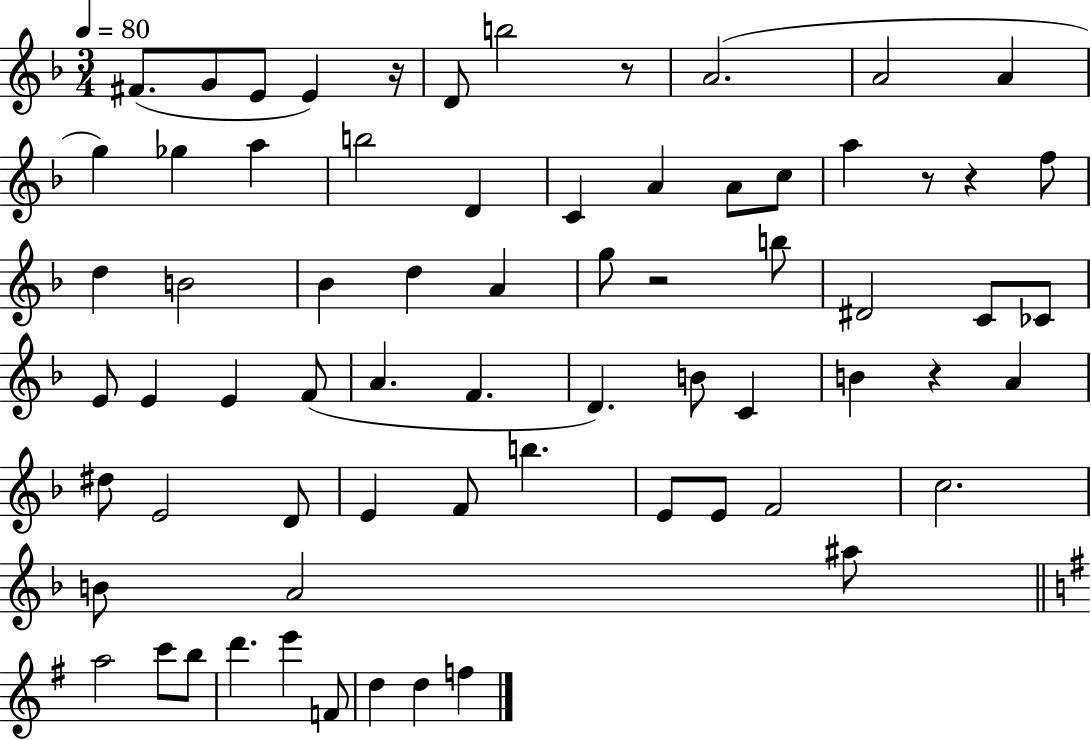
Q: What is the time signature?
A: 3/4